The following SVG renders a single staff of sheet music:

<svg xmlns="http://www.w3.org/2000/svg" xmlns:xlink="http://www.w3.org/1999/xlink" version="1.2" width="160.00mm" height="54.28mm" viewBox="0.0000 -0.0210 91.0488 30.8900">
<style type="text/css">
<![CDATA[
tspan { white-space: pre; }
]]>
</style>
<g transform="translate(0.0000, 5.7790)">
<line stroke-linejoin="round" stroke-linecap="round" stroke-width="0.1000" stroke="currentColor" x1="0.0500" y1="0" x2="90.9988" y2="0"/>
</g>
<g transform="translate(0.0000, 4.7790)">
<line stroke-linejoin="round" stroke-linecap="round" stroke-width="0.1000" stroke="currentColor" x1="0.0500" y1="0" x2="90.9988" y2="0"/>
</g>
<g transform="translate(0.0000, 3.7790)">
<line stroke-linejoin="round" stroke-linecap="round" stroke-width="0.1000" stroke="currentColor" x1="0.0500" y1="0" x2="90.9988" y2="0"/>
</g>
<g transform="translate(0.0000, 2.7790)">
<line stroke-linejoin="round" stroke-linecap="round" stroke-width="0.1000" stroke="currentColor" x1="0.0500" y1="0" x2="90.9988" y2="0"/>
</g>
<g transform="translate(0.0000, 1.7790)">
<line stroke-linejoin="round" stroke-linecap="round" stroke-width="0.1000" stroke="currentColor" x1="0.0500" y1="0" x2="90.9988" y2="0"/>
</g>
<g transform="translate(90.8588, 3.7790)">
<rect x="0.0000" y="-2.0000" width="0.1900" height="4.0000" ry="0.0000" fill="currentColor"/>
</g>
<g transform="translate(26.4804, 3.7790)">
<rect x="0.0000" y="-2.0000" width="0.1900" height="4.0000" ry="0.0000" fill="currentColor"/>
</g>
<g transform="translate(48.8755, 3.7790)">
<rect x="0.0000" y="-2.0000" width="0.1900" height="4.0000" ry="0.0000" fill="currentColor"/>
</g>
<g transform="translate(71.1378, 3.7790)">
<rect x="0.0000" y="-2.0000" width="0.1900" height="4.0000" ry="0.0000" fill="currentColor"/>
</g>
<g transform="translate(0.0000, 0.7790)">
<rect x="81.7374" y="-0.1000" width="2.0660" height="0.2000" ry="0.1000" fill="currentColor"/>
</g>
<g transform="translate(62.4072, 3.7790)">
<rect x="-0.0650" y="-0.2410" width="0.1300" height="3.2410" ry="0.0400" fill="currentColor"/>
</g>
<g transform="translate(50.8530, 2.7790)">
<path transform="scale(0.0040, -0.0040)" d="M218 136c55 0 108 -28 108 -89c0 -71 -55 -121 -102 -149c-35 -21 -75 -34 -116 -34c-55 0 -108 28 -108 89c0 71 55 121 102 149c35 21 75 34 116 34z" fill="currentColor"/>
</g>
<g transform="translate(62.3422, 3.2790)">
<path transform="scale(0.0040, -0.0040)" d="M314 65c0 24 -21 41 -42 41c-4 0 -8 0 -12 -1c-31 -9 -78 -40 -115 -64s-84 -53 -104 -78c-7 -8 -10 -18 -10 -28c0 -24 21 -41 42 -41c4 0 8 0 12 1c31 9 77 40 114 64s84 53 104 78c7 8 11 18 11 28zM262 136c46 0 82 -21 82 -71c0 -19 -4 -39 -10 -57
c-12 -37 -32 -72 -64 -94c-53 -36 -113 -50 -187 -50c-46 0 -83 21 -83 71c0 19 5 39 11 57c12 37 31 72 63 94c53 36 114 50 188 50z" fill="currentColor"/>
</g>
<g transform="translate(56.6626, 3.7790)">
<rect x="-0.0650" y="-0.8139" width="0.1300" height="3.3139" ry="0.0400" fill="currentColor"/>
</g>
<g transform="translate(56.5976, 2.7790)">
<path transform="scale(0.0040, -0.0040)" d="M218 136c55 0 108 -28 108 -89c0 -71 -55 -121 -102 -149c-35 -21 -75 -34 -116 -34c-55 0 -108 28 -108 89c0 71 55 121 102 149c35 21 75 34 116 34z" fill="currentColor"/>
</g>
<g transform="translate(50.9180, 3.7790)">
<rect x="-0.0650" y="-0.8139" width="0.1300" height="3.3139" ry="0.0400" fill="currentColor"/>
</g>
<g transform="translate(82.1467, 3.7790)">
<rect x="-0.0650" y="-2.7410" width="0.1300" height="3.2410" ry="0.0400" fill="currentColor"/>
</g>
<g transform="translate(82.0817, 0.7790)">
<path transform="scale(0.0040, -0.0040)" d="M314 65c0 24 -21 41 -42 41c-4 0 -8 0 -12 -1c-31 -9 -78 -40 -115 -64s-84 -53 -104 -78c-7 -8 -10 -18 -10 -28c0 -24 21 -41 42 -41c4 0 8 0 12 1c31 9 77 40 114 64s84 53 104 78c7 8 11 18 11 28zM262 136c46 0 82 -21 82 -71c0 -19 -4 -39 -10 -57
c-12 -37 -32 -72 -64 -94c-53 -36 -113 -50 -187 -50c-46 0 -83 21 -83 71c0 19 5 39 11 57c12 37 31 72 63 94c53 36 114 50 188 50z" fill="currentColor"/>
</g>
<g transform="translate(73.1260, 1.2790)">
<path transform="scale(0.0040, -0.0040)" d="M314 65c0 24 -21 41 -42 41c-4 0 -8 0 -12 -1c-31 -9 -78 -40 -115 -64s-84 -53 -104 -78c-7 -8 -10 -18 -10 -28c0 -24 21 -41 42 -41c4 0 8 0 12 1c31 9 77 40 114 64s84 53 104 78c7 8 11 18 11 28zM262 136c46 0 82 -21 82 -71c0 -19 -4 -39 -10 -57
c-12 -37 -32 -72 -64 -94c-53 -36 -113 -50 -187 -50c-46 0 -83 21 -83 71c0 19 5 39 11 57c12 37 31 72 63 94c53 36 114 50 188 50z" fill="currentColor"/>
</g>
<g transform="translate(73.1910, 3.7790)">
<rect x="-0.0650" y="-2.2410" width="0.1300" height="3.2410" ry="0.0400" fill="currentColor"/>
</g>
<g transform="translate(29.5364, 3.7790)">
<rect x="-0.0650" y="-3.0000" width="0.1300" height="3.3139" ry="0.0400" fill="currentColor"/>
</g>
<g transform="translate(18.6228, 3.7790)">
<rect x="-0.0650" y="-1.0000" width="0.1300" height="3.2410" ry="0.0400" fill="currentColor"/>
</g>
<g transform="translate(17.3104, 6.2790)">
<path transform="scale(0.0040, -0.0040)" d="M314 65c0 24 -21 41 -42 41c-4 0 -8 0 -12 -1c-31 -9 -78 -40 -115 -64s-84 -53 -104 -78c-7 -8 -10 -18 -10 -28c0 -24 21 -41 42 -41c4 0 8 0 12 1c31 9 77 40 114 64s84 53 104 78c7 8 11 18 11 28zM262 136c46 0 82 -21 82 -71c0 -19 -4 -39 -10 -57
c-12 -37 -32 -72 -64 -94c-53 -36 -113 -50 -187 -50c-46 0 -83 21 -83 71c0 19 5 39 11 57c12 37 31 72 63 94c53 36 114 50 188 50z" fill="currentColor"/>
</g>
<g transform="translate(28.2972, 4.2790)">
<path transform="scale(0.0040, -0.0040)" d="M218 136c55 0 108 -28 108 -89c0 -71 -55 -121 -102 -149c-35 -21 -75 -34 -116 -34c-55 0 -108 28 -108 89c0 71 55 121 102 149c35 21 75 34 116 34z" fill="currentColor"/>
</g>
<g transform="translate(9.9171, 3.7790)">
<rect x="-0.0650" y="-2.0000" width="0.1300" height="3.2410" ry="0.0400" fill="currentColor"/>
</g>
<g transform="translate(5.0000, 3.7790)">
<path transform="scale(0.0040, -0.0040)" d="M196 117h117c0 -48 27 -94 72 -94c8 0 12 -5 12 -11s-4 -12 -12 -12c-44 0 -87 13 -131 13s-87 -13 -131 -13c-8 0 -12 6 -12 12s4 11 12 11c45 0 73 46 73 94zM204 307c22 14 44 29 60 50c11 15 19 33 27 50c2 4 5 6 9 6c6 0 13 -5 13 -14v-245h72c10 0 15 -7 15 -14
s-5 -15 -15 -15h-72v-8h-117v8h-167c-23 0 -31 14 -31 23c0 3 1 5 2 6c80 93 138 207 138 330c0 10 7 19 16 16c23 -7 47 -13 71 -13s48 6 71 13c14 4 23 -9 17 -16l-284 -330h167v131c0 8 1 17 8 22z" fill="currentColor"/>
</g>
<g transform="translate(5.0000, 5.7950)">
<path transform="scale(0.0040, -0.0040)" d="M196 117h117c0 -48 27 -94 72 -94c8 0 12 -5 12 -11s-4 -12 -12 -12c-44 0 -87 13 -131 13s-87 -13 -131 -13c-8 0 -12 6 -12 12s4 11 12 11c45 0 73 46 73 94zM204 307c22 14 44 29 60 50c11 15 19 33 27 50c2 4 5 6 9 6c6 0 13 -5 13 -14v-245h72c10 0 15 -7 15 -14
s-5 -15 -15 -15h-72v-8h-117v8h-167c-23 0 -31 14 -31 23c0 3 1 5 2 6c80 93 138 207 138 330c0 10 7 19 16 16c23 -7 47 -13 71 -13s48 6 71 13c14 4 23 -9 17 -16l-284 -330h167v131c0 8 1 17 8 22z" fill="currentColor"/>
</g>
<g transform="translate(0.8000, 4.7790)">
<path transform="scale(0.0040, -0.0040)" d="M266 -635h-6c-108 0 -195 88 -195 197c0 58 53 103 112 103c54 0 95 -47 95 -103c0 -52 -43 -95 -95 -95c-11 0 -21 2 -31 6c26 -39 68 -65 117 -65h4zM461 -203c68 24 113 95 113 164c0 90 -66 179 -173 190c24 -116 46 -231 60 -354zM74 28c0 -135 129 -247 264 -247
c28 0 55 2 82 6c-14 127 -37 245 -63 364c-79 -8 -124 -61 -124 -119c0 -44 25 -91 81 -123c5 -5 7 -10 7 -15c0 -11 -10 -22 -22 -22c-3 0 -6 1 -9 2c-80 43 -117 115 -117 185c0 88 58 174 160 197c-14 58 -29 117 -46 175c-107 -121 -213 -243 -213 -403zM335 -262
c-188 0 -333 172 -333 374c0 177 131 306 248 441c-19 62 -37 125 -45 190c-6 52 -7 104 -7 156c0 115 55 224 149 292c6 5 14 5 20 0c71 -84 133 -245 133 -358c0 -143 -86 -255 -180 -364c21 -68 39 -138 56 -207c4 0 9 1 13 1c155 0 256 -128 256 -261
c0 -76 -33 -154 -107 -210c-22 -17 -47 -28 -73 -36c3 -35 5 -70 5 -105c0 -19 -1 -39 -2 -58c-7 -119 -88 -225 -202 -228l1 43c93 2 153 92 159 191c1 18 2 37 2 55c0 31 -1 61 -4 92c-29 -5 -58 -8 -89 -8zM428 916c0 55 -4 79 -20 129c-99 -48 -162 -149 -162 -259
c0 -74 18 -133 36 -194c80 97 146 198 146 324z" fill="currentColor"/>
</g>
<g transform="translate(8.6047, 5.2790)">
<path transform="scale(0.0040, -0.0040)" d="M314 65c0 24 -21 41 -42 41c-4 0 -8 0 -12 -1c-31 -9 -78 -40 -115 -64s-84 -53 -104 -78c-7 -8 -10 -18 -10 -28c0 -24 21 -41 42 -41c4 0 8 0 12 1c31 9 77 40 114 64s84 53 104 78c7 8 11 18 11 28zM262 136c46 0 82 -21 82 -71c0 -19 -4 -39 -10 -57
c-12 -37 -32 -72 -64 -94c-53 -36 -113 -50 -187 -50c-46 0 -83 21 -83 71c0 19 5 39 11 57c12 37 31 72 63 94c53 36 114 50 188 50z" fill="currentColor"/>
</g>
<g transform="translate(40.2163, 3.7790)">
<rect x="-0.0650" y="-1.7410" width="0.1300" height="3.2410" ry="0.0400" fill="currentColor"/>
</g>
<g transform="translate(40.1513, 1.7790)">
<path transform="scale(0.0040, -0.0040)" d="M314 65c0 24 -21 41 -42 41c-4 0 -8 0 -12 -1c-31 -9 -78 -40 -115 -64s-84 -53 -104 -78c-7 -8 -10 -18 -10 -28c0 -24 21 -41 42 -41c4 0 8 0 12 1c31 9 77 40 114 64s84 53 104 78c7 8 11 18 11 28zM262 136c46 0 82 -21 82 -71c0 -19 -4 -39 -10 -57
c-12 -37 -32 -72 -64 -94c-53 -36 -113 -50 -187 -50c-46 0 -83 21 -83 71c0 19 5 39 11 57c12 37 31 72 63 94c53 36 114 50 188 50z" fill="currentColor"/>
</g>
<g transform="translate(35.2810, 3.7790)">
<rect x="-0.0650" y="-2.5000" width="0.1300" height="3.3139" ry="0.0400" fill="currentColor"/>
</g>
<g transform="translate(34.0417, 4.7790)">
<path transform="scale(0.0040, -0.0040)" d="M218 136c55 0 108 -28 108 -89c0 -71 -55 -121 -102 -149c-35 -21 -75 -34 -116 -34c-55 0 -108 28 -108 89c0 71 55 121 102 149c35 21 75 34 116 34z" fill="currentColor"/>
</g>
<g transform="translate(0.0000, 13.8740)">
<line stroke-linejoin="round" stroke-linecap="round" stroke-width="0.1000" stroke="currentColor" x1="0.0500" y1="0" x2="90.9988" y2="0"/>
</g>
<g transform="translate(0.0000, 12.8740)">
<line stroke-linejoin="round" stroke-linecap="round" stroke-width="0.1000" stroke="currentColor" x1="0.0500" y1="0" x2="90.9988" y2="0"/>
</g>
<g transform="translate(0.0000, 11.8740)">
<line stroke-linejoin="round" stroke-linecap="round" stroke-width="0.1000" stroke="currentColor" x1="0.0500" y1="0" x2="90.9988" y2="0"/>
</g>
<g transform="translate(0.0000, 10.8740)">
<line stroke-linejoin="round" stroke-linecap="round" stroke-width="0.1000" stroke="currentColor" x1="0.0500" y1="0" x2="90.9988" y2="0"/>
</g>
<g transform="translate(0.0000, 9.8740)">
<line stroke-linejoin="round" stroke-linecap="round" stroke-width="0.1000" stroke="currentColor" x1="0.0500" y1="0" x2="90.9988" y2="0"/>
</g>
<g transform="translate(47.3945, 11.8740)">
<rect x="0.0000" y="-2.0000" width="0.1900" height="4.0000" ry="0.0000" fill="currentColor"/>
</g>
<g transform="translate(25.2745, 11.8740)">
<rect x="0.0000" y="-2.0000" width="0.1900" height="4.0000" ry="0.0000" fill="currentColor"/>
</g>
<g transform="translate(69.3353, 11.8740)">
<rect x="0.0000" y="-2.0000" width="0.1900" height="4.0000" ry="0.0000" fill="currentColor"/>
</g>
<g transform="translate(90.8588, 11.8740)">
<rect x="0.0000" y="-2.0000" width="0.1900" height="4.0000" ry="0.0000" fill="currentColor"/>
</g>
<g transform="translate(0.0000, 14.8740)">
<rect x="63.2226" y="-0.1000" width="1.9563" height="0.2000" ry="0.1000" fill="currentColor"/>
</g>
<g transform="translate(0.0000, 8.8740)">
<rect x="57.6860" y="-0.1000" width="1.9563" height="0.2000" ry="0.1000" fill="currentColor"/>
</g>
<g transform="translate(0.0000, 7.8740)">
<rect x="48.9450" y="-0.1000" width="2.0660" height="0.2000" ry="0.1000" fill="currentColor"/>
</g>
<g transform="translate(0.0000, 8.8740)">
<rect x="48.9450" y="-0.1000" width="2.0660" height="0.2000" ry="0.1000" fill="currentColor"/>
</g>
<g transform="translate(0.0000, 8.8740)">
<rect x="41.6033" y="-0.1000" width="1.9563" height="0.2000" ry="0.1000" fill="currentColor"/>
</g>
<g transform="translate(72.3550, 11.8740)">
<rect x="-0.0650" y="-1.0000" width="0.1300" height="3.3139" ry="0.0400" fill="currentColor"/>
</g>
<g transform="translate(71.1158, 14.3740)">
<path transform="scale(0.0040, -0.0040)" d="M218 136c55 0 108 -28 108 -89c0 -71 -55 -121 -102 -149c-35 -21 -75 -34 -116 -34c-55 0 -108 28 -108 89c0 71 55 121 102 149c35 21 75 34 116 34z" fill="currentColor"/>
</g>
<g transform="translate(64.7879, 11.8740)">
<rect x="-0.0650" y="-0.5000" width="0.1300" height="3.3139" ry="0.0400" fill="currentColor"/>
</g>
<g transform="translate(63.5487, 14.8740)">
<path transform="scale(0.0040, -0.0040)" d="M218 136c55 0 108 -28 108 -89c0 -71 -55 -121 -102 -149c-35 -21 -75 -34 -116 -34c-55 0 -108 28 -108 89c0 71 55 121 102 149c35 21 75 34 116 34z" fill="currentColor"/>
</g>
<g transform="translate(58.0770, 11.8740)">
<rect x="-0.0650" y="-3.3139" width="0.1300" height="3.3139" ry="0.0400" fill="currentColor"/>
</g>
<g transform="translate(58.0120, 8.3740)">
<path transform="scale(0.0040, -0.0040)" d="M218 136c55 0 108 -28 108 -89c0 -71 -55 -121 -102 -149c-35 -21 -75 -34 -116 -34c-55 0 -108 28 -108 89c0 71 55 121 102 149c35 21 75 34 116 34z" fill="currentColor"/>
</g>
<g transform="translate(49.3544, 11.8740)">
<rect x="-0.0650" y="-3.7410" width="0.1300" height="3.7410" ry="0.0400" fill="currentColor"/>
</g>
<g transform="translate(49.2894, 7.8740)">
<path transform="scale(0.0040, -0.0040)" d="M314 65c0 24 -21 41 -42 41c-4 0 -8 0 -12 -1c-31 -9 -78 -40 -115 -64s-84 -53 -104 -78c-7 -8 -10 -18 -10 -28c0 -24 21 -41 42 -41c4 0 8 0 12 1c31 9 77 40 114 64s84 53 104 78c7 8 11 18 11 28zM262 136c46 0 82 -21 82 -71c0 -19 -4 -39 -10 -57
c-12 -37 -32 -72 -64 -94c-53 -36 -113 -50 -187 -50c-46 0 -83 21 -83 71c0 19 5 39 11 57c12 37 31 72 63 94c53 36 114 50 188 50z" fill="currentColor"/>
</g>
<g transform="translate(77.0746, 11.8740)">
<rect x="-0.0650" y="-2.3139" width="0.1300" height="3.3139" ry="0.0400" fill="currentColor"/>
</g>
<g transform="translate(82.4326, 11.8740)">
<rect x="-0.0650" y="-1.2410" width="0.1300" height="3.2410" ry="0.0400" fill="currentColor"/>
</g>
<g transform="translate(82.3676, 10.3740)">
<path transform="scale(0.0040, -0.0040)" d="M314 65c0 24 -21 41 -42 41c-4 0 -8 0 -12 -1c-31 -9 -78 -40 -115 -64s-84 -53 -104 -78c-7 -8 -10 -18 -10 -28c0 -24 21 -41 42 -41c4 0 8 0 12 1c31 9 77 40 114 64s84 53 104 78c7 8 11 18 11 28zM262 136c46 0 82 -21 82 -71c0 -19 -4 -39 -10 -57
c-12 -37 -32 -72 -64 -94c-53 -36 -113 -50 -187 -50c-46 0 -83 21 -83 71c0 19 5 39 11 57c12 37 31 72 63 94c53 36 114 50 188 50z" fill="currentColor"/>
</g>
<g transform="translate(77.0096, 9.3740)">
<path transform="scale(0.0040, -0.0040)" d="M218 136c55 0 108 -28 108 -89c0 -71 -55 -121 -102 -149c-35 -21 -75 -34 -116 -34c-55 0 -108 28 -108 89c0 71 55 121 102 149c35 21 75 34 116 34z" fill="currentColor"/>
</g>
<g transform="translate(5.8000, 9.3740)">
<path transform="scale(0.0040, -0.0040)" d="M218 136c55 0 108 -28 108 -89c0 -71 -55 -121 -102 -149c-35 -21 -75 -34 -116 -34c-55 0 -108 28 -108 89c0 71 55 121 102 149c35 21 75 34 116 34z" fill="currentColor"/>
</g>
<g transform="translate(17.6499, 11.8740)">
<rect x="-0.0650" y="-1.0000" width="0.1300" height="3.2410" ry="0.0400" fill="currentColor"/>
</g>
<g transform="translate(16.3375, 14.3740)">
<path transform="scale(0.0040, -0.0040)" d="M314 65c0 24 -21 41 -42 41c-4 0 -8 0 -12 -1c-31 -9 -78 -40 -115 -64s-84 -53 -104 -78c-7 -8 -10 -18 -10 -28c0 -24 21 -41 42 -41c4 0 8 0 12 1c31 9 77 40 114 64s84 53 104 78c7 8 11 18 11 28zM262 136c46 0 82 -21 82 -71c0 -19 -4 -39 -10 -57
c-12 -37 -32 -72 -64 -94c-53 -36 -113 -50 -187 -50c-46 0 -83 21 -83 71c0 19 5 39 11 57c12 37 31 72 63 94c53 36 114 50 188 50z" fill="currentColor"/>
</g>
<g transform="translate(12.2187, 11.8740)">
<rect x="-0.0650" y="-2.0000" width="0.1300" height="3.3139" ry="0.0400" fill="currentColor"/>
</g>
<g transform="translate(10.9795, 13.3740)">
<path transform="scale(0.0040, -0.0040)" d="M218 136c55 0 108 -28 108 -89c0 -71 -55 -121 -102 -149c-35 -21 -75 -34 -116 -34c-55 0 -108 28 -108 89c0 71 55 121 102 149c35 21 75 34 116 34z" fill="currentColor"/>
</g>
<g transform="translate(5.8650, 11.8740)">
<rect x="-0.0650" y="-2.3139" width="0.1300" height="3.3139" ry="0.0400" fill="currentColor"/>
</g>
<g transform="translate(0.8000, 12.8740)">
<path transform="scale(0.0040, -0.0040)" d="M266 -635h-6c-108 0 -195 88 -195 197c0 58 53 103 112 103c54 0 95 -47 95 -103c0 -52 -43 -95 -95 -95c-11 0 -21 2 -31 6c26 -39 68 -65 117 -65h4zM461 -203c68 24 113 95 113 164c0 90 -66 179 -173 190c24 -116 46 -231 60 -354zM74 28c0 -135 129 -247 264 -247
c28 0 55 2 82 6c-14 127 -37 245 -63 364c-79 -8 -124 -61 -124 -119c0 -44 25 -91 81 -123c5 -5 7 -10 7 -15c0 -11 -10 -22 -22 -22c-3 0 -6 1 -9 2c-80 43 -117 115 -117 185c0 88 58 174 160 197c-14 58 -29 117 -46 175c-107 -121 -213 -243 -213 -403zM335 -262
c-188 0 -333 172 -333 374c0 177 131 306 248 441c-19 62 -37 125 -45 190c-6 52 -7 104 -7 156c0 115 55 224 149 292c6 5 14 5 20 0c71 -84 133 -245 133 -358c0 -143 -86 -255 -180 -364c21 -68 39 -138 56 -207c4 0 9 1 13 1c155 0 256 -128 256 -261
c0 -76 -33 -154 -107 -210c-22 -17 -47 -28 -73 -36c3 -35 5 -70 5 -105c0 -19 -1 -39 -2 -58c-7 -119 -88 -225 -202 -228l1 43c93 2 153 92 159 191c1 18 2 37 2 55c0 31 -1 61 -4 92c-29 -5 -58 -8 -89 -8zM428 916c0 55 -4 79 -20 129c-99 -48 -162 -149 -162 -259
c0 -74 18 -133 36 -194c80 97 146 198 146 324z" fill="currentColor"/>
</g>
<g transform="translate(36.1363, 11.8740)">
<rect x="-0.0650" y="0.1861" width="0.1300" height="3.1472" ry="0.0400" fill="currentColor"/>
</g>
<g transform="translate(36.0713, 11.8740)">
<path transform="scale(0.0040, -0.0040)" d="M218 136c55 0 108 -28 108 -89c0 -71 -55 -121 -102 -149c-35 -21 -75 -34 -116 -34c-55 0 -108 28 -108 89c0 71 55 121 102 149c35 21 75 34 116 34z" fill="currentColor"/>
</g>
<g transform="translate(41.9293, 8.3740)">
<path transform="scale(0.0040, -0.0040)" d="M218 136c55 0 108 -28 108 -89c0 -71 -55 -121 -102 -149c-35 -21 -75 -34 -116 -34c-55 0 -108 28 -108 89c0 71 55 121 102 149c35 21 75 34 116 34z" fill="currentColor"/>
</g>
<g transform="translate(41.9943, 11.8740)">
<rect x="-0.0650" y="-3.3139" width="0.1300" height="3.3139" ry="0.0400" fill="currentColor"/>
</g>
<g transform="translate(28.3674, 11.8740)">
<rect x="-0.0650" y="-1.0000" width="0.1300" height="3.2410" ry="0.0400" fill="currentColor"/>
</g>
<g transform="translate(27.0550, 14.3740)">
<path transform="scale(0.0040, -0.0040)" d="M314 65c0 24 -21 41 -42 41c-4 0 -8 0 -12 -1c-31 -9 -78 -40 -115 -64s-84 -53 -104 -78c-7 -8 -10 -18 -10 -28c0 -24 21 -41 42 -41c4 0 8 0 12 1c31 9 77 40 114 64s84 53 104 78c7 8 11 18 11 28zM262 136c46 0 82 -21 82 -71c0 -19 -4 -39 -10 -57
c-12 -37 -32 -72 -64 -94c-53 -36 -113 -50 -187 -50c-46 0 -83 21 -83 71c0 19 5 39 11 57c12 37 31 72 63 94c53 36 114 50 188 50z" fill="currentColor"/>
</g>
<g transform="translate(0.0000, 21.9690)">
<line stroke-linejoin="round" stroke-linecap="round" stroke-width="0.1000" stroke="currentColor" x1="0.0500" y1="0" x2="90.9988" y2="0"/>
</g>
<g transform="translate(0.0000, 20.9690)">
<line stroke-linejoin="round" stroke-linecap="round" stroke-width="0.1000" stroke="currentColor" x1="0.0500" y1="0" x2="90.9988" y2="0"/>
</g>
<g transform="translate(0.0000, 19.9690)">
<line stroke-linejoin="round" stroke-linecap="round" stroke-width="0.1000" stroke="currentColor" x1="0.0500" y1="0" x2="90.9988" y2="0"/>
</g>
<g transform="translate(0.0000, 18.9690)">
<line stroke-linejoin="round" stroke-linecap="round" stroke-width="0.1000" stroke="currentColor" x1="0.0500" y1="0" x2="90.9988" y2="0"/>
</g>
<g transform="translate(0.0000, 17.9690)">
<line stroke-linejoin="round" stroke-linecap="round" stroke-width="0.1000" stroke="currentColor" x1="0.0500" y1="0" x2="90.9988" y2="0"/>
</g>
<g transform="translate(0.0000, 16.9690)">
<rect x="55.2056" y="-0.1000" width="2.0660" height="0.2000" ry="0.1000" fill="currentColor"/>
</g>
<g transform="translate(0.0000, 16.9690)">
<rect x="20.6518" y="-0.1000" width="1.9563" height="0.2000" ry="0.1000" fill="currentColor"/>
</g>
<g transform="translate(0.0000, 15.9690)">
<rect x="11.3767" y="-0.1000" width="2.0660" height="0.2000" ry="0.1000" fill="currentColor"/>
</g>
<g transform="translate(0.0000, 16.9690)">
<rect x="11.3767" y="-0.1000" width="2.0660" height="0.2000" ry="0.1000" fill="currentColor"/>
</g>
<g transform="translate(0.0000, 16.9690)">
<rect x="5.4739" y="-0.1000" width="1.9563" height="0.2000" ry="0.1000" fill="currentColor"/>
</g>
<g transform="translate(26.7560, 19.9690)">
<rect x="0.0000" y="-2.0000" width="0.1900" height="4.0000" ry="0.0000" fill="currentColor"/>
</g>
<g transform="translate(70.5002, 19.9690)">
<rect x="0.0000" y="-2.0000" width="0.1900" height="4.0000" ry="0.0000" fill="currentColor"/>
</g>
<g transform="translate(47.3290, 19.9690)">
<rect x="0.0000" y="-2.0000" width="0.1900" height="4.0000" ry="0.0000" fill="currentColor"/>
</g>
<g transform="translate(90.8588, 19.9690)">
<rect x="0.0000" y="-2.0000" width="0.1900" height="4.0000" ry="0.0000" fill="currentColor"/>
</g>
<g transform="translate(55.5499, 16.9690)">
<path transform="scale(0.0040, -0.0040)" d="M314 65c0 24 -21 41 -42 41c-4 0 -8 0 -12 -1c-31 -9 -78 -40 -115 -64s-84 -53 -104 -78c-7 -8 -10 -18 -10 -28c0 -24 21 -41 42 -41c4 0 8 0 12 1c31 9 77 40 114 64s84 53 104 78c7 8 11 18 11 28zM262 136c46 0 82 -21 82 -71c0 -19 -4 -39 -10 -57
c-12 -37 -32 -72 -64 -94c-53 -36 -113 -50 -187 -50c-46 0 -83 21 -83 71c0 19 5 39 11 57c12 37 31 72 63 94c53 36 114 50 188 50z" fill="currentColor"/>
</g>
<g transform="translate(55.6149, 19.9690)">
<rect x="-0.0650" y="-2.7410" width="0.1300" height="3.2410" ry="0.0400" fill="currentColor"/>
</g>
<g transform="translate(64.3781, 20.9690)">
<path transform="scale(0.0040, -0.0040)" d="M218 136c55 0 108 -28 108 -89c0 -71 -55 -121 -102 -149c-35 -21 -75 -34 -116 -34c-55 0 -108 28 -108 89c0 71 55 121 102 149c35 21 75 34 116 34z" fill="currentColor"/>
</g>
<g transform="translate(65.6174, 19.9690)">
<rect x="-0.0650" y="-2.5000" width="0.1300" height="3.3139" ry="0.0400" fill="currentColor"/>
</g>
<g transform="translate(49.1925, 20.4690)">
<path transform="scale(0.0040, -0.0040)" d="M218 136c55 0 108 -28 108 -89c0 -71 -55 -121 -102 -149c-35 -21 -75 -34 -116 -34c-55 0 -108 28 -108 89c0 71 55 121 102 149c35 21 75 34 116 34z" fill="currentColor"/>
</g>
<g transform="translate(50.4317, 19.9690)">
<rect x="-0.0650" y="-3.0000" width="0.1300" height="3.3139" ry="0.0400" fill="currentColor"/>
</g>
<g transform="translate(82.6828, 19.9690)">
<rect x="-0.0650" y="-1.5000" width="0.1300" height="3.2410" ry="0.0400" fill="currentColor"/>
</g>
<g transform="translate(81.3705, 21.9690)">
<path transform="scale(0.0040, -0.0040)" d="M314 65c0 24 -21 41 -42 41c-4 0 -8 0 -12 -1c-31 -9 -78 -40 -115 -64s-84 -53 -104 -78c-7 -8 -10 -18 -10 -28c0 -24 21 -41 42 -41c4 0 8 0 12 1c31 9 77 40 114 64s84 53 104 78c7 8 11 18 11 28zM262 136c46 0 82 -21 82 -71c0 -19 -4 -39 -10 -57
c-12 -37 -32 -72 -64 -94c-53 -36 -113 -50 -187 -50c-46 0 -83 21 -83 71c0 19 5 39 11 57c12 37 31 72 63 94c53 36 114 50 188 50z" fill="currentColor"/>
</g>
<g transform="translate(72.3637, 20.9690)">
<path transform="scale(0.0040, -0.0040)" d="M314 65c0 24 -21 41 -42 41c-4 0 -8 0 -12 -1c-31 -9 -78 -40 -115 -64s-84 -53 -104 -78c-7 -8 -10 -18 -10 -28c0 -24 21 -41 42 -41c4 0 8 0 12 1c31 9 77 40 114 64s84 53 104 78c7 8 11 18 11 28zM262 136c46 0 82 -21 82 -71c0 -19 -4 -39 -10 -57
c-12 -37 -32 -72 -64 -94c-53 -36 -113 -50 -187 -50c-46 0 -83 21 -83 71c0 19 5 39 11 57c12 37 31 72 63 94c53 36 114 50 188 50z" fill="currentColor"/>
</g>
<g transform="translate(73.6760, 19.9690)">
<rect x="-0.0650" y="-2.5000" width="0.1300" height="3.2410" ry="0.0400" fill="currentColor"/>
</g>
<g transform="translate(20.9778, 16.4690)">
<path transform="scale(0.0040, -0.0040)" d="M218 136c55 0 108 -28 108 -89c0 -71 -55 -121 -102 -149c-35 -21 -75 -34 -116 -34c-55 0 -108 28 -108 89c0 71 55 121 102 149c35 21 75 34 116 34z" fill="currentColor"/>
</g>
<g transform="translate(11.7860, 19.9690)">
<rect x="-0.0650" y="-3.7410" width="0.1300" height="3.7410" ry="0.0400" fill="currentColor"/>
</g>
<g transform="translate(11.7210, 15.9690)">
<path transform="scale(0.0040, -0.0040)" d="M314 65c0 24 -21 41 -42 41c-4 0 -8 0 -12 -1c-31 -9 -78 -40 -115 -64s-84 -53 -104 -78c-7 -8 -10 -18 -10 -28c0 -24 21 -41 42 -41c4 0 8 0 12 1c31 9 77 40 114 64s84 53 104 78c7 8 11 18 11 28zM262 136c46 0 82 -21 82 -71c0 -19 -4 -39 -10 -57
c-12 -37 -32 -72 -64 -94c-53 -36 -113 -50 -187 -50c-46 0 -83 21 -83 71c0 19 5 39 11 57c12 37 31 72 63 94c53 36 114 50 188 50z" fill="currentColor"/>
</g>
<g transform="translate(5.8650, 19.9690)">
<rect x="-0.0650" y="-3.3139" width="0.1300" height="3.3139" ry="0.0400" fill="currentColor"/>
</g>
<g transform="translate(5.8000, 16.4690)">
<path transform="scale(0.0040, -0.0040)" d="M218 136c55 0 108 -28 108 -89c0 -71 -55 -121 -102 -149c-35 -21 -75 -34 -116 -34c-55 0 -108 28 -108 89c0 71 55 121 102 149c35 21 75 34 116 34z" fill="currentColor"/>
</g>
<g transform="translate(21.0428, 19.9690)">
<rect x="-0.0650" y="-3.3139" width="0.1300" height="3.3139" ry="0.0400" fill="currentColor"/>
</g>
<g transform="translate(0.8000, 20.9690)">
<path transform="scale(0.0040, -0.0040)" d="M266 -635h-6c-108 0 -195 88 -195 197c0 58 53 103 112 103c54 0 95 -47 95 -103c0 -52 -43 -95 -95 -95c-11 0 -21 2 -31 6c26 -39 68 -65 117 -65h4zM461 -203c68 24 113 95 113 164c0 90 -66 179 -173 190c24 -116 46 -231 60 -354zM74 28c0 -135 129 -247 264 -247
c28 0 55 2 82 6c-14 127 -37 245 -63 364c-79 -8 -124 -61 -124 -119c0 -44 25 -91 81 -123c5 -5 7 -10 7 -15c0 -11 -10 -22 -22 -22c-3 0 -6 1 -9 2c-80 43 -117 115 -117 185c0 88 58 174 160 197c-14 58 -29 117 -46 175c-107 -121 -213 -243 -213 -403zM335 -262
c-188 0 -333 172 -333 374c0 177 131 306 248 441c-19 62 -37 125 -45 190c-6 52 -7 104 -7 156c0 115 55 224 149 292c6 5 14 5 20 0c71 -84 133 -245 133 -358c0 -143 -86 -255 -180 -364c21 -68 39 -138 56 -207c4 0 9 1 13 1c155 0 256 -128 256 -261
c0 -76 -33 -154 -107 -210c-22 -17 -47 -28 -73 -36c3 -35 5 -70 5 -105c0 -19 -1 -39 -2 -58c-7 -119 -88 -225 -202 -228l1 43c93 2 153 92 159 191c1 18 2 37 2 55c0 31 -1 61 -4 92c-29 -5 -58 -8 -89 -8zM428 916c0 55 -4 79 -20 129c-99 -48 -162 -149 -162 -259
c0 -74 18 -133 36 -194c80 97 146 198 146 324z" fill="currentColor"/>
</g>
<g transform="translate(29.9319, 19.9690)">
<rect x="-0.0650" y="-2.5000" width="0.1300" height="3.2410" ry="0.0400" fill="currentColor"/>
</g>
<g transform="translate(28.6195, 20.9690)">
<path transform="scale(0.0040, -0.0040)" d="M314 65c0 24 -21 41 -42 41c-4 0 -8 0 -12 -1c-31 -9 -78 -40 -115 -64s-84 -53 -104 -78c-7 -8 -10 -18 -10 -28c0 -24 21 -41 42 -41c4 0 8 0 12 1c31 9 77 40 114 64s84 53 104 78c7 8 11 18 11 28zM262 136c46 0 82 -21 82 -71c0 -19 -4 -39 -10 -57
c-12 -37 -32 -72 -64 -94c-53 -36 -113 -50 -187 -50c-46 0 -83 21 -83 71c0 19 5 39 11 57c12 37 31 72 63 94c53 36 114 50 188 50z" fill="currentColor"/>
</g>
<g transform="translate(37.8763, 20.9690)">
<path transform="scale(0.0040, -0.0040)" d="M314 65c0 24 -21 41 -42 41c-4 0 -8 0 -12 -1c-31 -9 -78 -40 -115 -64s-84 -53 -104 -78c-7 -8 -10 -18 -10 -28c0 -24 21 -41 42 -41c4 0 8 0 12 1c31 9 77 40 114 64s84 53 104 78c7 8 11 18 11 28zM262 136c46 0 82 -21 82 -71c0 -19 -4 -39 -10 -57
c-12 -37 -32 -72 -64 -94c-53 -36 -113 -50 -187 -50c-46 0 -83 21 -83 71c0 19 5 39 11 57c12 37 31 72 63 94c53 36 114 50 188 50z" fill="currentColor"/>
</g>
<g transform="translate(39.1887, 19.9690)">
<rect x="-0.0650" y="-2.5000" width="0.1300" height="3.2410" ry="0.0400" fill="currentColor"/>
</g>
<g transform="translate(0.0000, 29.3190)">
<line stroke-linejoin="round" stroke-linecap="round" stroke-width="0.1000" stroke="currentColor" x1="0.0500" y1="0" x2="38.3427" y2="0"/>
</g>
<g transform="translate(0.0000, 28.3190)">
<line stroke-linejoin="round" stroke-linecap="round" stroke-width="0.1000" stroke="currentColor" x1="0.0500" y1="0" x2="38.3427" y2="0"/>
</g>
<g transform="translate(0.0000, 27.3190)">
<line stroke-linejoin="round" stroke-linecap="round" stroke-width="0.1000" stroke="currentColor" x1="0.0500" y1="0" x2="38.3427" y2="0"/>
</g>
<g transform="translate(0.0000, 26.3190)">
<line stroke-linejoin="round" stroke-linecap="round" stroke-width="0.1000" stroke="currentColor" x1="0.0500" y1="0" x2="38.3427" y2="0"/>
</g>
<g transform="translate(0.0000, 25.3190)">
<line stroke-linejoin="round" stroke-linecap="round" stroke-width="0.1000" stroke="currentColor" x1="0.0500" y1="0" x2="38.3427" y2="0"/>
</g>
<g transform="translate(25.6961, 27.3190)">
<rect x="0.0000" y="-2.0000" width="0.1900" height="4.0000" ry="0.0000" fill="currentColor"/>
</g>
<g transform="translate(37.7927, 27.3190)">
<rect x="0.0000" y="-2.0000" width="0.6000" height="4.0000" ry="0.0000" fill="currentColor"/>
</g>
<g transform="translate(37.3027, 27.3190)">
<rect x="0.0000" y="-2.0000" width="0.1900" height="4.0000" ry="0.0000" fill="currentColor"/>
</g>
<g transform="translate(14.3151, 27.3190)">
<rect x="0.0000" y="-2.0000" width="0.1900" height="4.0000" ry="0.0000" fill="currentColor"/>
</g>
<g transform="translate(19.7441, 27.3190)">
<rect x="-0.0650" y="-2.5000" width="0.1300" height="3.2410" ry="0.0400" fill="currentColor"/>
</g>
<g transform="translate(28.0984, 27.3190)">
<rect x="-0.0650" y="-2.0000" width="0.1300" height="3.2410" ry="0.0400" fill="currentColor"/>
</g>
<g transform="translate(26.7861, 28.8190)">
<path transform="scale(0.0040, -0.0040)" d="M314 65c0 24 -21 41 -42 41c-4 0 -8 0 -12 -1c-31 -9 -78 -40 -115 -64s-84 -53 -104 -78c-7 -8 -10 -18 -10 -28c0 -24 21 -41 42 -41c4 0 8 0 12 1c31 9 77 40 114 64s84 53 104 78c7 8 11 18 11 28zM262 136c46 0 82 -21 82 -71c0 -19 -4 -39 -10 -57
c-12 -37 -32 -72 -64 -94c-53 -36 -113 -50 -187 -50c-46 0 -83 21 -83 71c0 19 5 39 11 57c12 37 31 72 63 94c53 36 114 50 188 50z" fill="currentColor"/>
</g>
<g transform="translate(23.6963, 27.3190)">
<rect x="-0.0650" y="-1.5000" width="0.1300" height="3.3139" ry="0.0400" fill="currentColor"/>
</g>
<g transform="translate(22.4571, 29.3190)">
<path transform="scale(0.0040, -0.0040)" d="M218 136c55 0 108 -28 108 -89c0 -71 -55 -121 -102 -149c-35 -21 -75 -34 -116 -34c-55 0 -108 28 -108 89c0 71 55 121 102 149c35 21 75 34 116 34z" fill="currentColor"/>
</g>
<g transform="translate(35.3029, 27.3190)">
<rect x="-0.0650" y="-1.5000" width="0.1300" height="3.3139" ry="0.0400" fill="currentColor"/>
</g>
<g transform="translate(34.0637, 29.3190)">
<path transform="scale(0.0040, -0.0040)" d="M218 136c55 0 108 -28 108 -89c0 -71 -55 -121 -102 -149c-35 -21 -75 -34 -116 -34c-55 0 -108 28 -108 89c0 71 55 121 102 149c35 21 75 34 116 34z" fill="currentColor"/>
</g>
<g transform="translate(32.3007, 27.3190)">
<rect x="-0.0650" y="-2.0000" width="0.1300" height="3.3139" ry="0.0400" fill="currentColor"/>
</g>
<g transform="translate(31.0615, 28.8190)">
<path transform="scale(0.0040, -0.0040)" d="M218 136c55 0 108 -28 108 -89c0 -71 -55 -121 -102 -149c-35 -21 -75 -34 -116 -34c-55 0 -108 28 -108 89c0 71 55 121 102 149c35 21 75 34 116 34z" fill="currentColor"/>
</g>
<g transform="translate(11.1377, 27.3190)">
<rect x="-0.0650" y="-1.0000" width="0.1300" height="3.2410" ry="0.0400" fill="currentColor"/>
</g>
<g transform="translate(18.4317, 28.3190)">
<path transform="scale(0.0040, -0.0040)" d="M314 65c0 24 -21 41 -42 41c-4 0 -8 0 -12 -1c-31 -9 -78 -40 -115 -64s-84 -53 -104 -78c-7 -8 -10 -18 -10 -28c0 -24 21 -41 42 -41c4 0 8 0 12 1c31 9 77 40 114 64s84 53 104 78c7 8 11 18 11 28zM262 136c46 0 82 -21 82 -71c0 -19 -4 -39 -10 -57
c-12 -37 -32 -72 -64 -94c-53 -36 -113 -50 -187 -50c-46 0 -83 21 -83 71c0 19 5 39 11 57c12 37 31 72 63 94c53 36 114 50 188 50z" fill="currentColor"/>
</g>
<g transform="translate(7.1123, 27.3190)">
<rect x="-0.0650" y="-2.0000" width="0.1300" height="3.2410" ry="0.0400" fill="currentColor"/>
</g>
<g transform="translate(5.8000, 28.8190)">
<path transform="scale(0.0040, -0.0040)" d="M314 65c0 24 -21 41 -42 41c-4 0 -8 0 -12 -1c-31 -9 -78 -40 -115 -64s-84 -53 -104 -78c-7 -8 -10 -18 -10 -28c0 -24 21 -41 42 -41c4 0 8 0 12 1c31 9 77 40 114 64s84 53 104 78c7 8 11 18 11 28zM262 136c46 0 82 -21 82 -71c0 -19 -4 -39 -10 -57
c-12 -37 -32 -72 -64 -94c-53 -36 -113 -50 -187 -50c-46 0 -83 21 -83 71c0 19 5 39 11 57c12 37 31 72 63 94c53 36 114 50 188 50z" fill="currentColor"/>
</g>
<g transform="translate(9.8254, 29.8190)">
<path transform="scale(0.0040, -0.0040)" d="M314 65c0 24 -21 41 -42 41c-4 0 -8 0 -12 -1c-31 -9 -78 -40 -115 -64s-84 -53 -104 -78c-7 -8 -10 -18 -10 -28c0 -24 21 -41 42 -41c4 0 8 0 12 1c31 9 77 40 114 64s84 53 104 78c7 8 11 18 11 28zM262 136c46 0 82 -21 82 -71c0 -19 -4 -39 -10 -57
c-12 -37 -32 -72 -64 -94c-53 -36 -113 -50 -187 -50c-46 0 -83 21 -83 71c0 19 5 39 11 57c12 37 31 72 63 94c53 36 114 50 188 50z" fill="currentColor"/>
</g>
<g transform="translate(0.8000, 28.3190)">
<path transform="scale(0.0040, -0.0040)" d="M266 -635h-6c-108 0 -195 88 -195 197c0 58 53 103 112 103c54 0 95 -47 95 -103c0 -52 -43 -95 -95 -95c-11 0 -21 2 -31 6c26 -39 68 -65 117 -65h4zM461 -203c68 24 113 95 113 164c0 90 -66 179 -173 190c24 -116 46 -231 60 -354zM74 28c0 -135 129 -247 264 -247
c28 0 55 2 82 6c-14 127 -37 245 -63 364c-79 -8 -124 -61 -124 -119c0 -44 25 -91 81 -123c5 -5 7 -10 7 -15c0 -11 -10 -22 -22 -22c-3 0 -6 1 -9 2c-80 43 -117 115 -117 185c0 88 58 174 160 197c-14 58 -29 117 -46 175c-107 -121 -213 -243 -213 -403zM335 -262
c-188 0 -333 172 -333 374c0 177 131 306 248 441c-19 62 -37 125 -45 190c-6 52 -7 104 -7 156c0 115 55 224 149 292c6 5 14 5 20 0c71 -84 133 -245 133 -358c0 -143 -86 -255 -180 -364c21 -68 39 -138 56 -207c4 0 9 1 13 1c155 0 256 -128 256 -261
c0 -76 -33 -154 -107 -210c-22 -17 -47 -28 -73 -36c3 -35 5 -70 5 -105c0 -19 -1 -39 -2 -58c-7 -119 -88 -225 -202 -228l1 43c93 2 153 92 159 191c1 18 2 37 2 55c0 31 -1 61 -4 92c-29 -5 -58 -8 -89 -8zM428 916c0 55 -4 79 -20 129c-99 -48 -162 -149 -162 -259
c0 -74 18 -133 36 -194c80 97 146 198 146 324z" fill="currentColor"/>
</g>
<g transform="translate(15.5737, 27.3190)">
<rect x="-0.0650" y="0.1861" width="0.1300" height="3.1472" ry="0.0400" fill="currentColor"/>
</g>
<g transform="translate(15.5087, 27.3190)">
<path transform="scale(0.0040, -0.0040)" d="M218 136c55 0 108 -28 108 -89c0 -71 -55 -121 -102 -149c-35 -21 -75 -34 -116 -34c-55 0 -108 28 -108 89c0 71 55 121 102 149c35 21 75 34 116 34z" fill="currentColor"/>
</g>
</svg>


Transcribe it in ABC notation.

X:1
T:
M:4/4
L:1/8
K:C
F4 D4 | A2 G2 f4 | d2 d2 c4 | g4 a4 |
g2 F2 D4 | D4 B2 b2 | c'4 b2 C2 | D2 g2 e4 |
b2 c'4 b2 | G4 G4 | A2 a4 G2 | G4 E4 |
F4 D4 | B2 G4 E2 | F4 F2 E2 |]